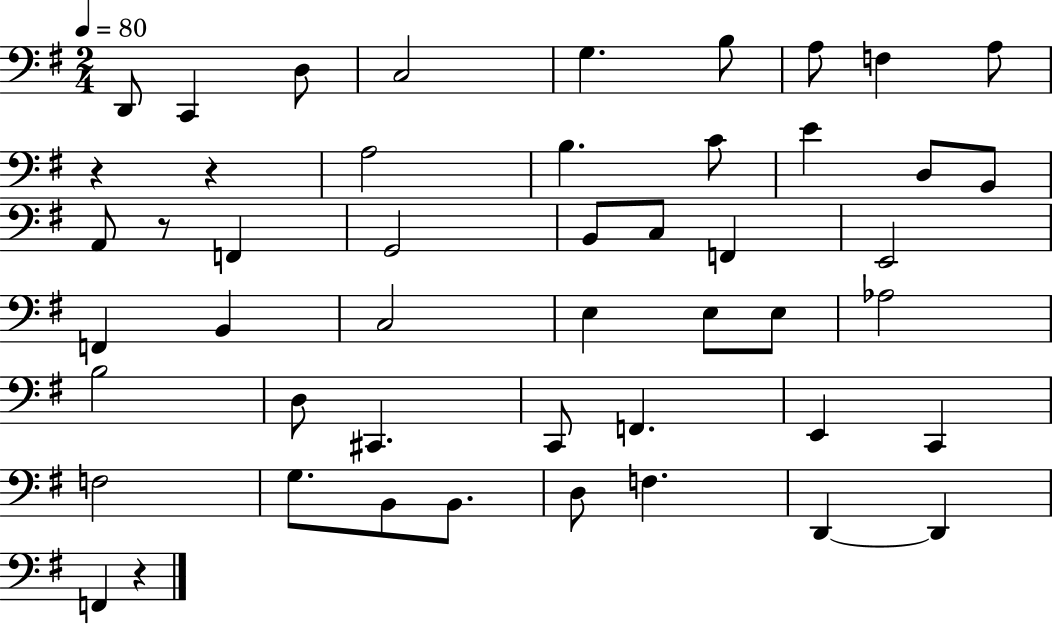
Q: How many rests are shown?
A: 4